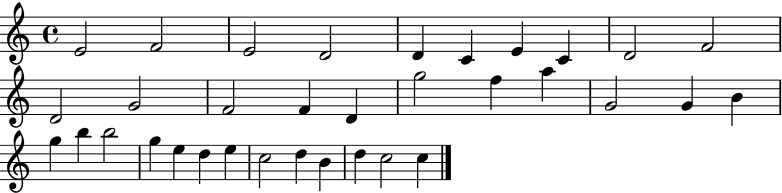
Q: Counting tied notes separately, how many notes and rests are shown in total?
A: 34